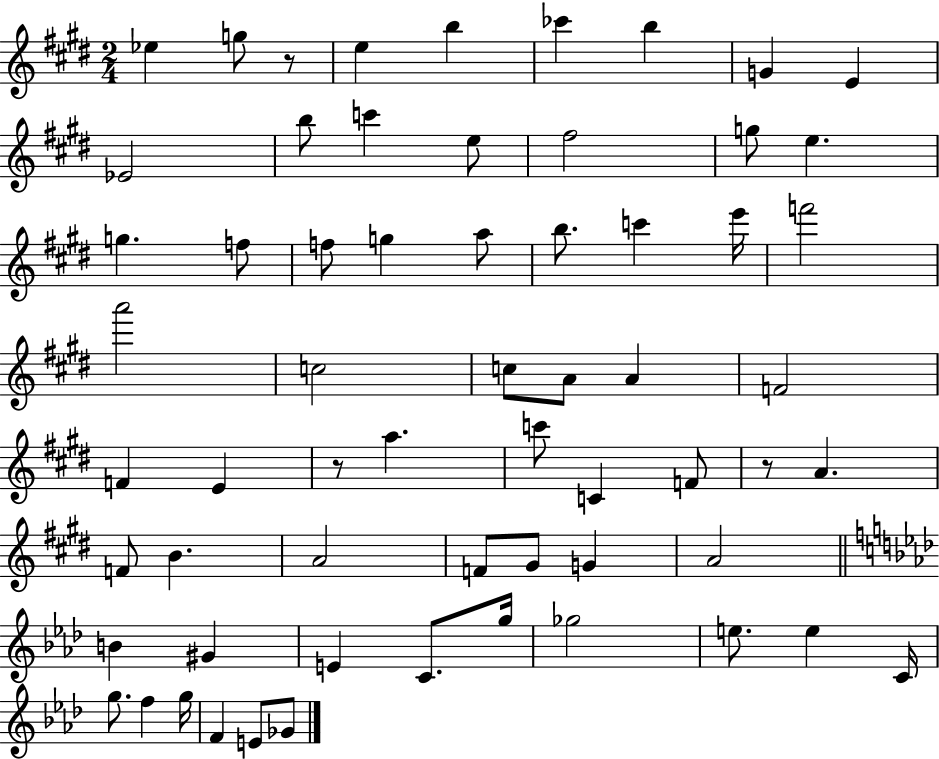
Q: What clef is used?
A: treble